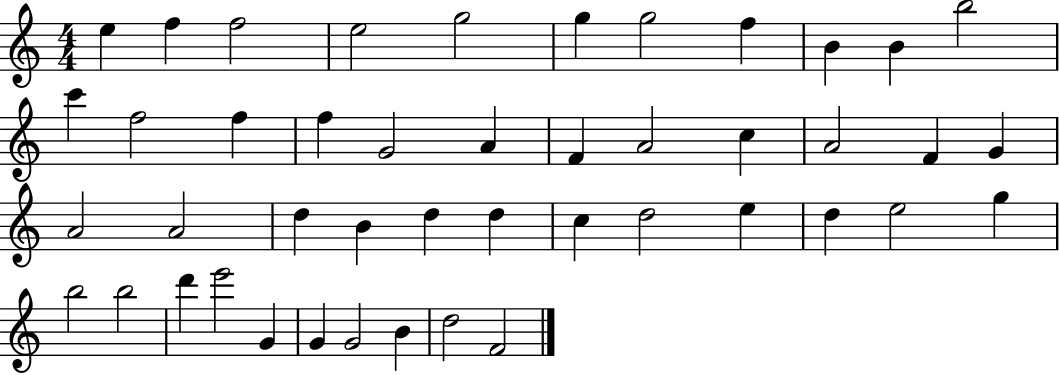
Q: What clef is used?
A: treble